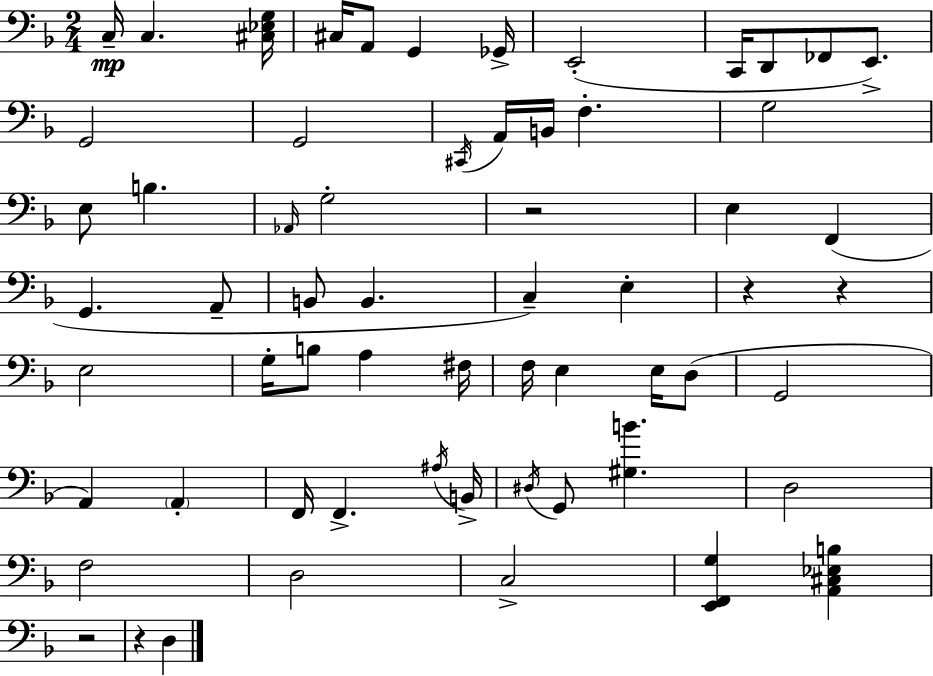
X:1
T:
M:2/4
L:1/8
K:F clef=bass
!mp!!tenuto!C,/2 C,3 [^C,_E,G,]/2 | ^C,/2 A,, G,,2 !accent!_G,,/2 | (.E,,4 | C,,/2 D,, _F,, !accent!E,,3/2) |
G,,4 | G,,4 | {/^C,,/2} A,,/2 =B,,/2 .F,3 | G,4 |
E, =B,3 | {_A,,/2} .G,4 | z4 | E,2 (F,,2 |
G,,3 !tenuto!A,, | =B,, =B,,3 | !tenuto!C,2) .E,2 | z2 z2 |
E,4 | .G,/2 =B, A,2 ^F,/2 | F,/2 E,2 E,/2 (D, | G,,4 |
A,,2) .A,,2 | F,,/2 !accent!F,,3 {/^A,/2} !accent!=B,,/2 | {/^D,/2} G,, [^G,=B]3 | D,4 |
F,4 | D,4 | !accent!C,4 | [E,,F,,G,]2 [A,,^C,_E,=B,]2 |
z4 | z2 D,2 |]